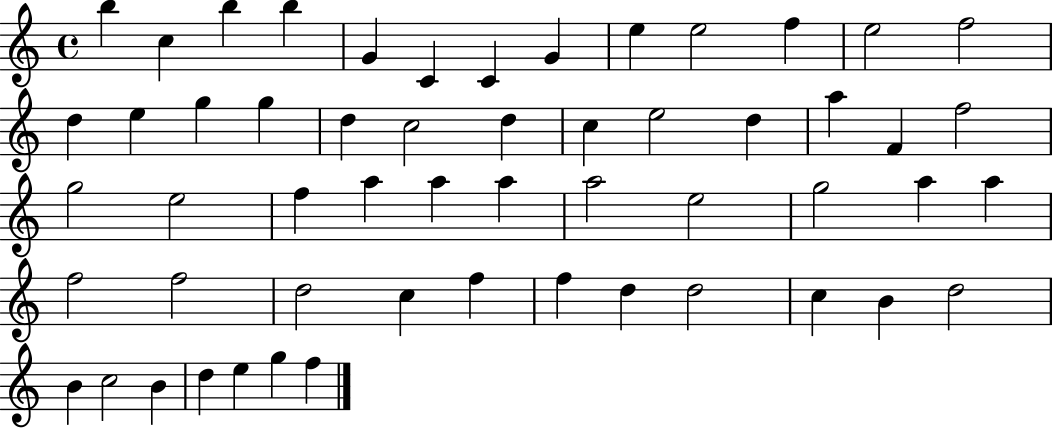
{
  \clef treble
  \time 4/4
  \defaultTimeSignature
  \key c \major
  b''4 c''4 b''4 b''4 | g'4 c'4 c'4 g'4 | e''4 e''2 f''4 | e''2 f''2 | \break d''4 e''4 g''4 g''4 | d''4 c''2 d''4 | c''4 e''2 d''4 | a''4 f'4 f''2 | \break g''2 e''2 | f''4 a''4 a''4 a''4 | a''2 e''2 | g''2 a''4 a''4 | \break f''2 f''2 | d''2 c''4 f''4 | f''4 d''4 d''2 | c''4 b'4 d''2 | \break b'4 c''2 b'4 | d''4 e''4 g''4 f''4 | \bar "|."
}